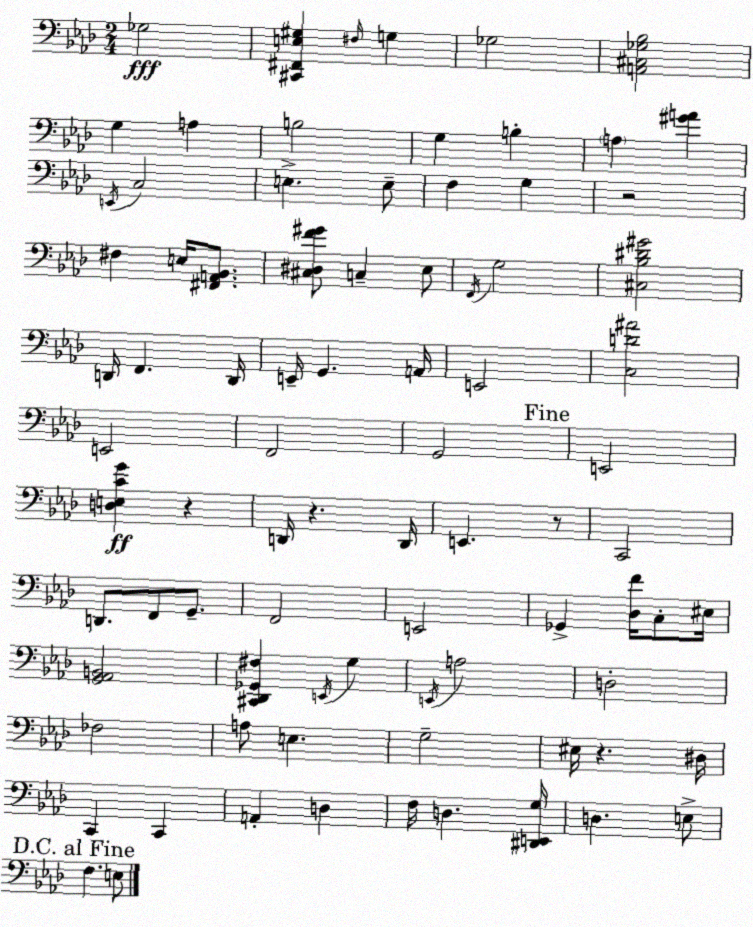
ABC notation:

X:1
T:
M:2/4
L:1/8
K:Ab clef=bass
!fff!_G,4 | [^C,,^F,,=E,^G,]2 {^F,/2} =G,2 | _G,4 | [=A,,^C,_G,B,]4 |
G,2 =A,2 | =B,4 | G,2 .=B,2 | =A,2 [^G=A]2 |
{/=E,,/2} C,4 | !accent!=E,3 !tenuto!=E, | F,2 G,2 | z4 |
^F,2 =E,/2 [^F,,=A,,B,,]3/2 | [^C,^D,F^G] !tenuto!=C,2 E, | {/F,,/2} G,4 | [^C,B,^D^G]4 |
=D,,/2 F,,3 =D,,/2 | !tenuto!=E,,/2 G,,3 =A,,/2 | =E,,4 | [C,=D^A]4 |
=E,,4 | F,,4 | G,,4 "^Fine"| =E,,4 |
!ff![=D,=E,CG]2 z2 | =D,,/2 z3 =D,,/2 | =E,,3 z | C,,4 |
=D,,3/2 F,, !tenuto!G,,3/2 | F,,4 | =E,,4 | !accent!_G,,2 [D,F]/2 .C, ^E,/2 |
[G,,A,,=B,,]4 | [^C,,D,,_G,,^F,]2 {/=E,,/2} =G,2 | {/=E,,/2} =A,4 | .=D,4 |
_F,4 | =A, =E,3 | !tenuto!G,4 | ^E,/2 z3 ^D,/2 |
C,,2 C,,2 | .=A,,2 =D,2 | F,/2 =D,3 [^D,,=E,,G,]/2 | =D,3 !accent!=E, |
F,3 =E, "^D.C. al Fine"|]